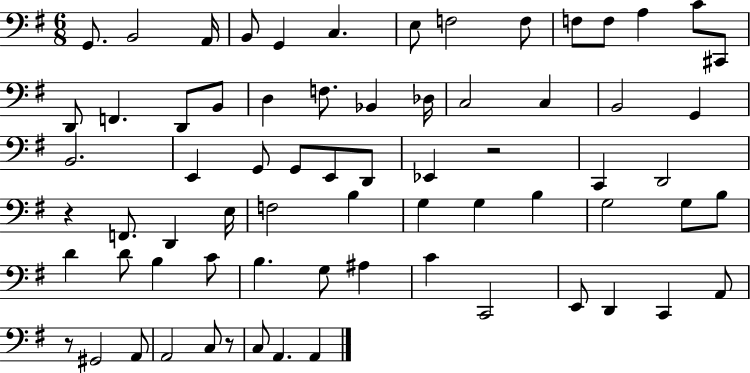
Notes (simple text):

G2/e. B2/h A2/s B2/e G2/q C3/q. E3/e F3/h F3/e F3/e F3/e A3/q C4/e C#2/e D2/e F2/q. D2/e B2/e D3/q F3/e. Bb2/q Db3/s C3/h C3/q B2/h G2/q B2/h. E2/q G2/e G2/e E2/e D2/e Eb2/q R/h C2/q D2/h R/q F2/e. D2/q E3/s F3/h B3/q G3/q G3/q B3/q G3/h G3/e B3/e D4/q D4/e B3/q C4/e B3/q. G3/e A#3/q C4/q C2/h E2/e D2/q C2/q A2/e R/e G#2/h A2/e A2/h C3/e R/e C3/e A2/q. A2/q